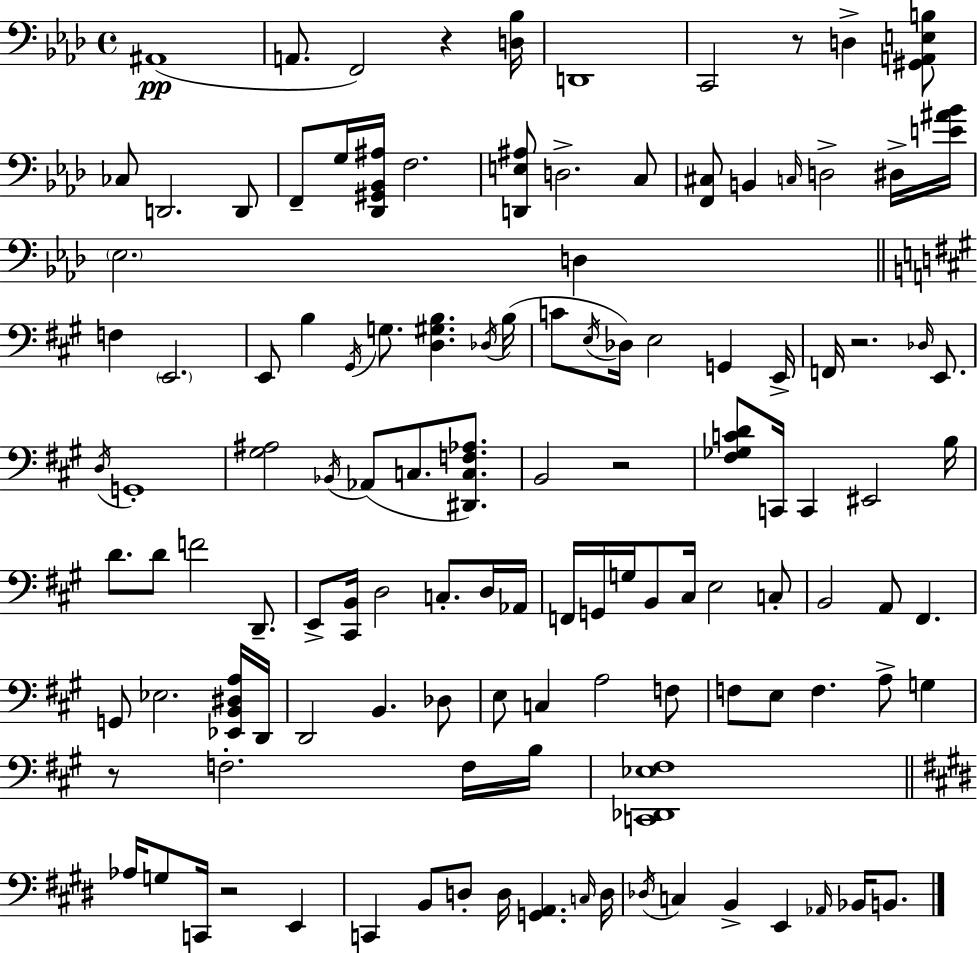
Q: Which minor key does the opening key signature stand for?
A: F minor